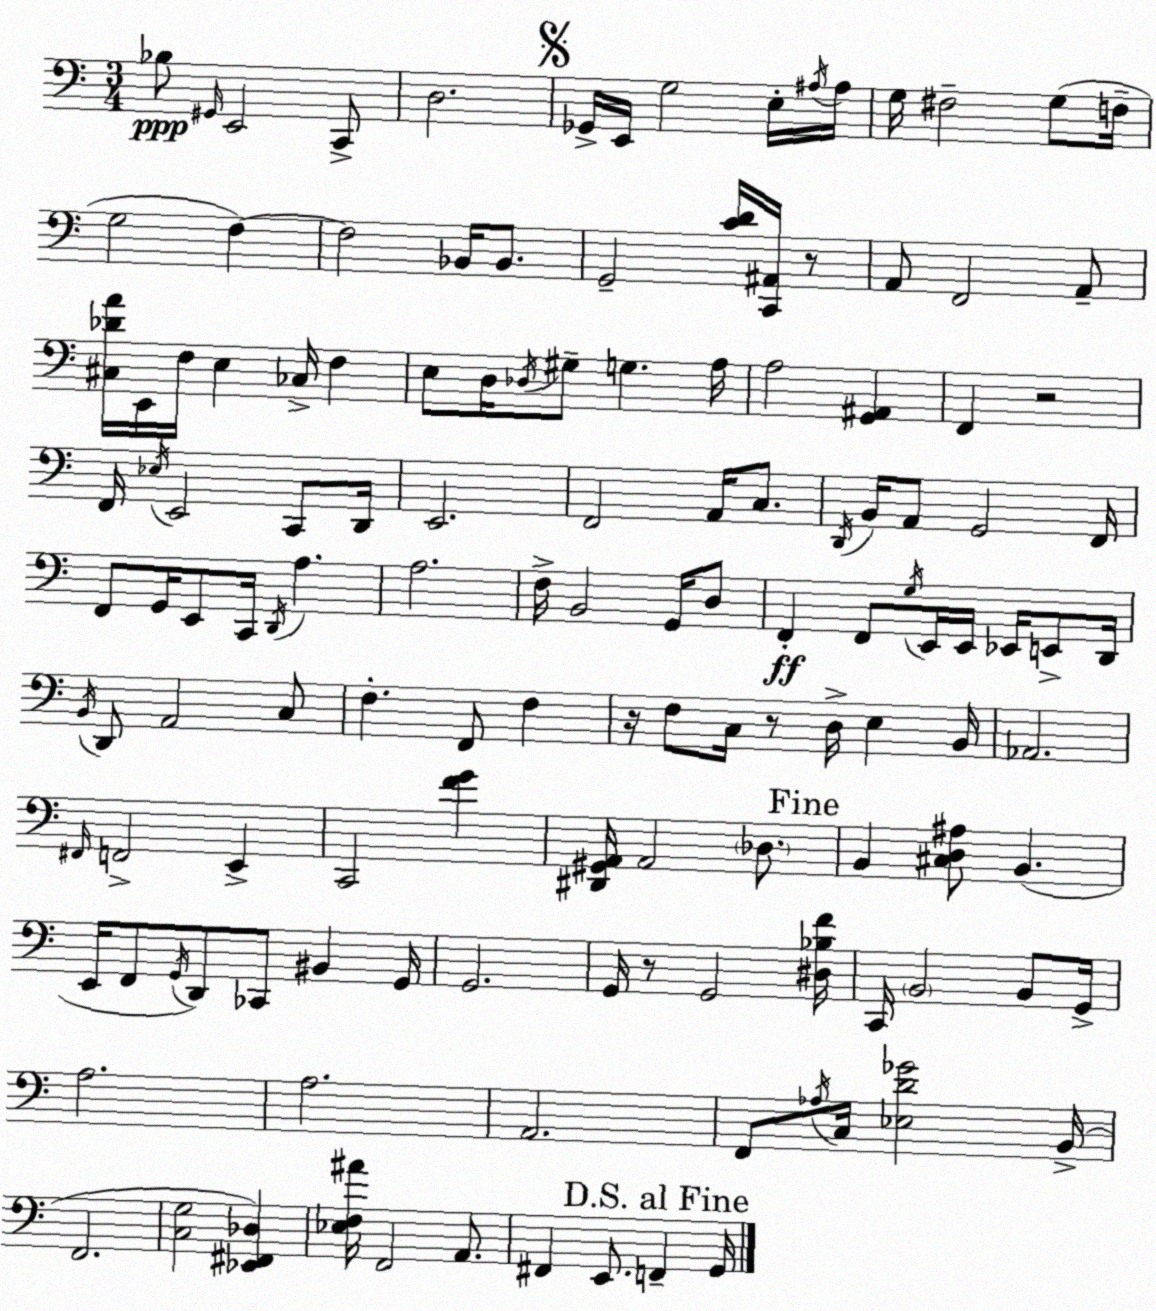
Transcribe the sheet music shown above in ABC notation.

X:1
T:
M:3/4
L:1/8
K:Am clef=bass
!ppp!_B, {^G,,/2} E,,4 !accent!C,, | D,6 !segno!| !accent!_G,,/2 E,,/2 =G,4 .E,/2 {/^A,/2} ^A,/2 | G,/2 !tenuto!^F,4 (G, !tenuto!=F,/2 |
G,4 F,2-) | F,4 _B,,/2 _B,,3/2 | !tenuto!G,,4 [CD]/2 [C,,^A,,]/2 z | A,, F,,4 !tenuto!A,, |
[^C,_DA]/2 E,,/2 F,/2 E,2 !accent!_C,/2 F,2 | E, D,/2 {/_D,/2} !tenuto!^G, =G,3 A,/2 | A,4 [G,,^A,,]2 | F,,2 z4 |
F,,/2 {/_E,/2} =E,,4 C,, D,,/2 | E,,6 | F,,4 A,,/2 C,3/2 | {/D,,/2} B,,/2 A,, G,,4 F,,/2 |
F,, G,,/2 E,, C,,/2 {/D,,/2} A,3 | A,6 | !accent!F,/2 B,,4 G,,/2 D, | !ff!.F,,2 F,, {/G,/2} E,,/2 E,,/2 _E,,/2 !accent!=E,, D,,/2 |
{/B,,/2} D,, A,,4 C, | .F,3 F,, F,2 | z/2 F, C,/2 z !accent!D,/2 E,2 B,,/2 | _A,,6 |
{^F,,/2} !accent!=F,,4 !accent!E,,2 | C,,4 [FG]2 | [^D,,^G,,A,,]/2 A,,4 _D,3/2 "^Fine"| B,,2 [^C,D,^A,] (B,,3 |
E,,/2 F,, {/G,,/2} D,,) _C,, ^B,,2 G,,/2 | G,,6 | G,,/2 z G,,4 [^D,_B,F]/2 | C,,/2 B,,4 B,, !accent!G,,/2 |
A,6 | A,6 | A,,6 | F,, {/_A,/2} C,/2 [_E,D_G]4 (!accent!B,,/2 |
F,,6 | [C,G,]4 [_E,,^F,,_D,]2) | [_E,F,^A]/2 F,,4 =A,,3/2 | ^F,,2 E,,3/2 !tenuto!=F,,2 G,,/2 "^D.S. al Fine"|]